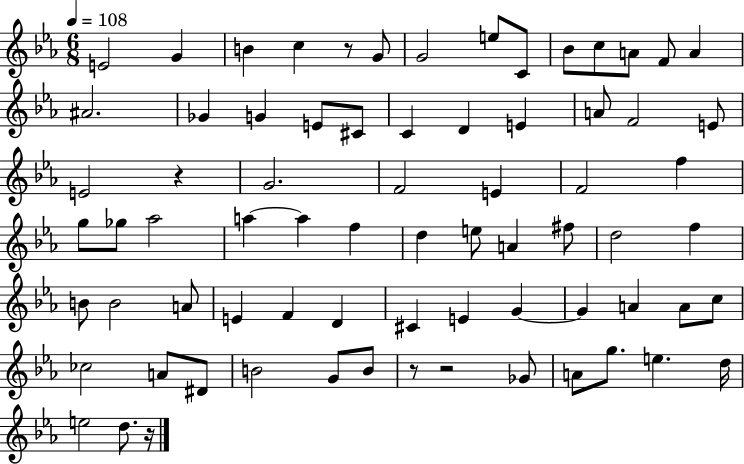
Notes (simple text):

E4/h G4/q B4/q C5/q R/e G4/e G4/h E5/e C4/e Bb4/e C5/e A4/e F4/e A4/q A#4/h. Gb4/q G4/q E4/e C#4/e C4/q D4/q E4/q A4/e F4/h E4/e E4/h R/q G4/h. F4/h E4/q F4/h F5/q G5/e Gb5/e Ab5/h A5/q A5/q F5/q D5/q E5/e A4/q F#5/e D5/h F5/q B4/e B4/h A4/e E4/q F4/q D4/q C#4/q E4/q G4/q G4/q A4/q A4/e C5/e Cb5/h A4/e D#4/e B4/h G4/e B4/e R/e R/h Gb4/e A4/e G5/e. E5/q. D5/s E5/h D5/e. R/s